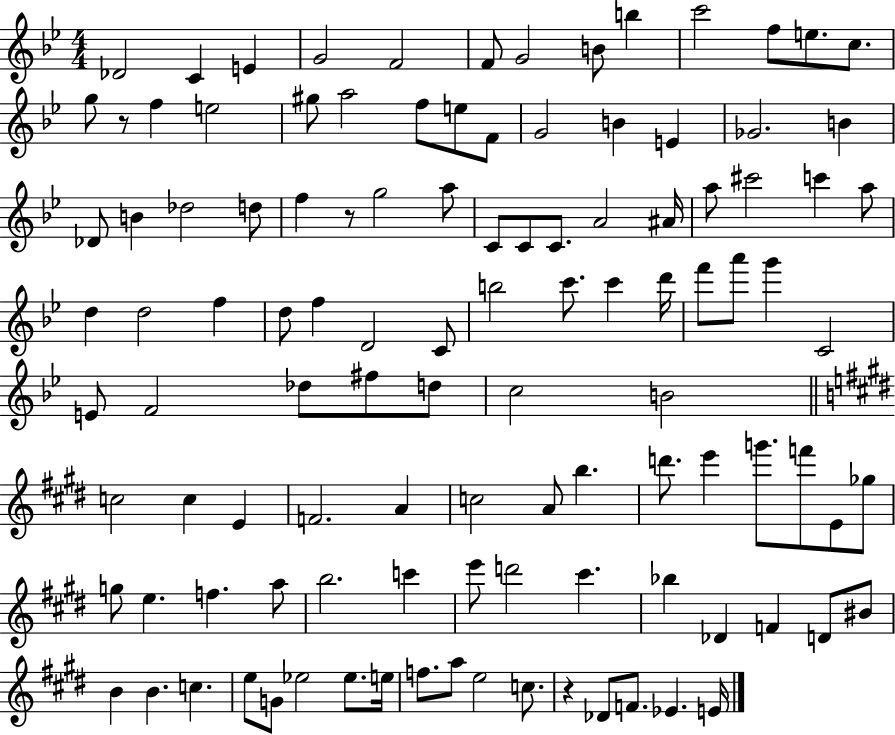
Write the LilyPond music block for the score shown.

{
  \clef treble
  \numericTimeSignature
  \time 4/4
  \key bes \major
  des'2 c'4 e'4 | g'2 f'2 | f'8 g'2 b'8 b''4 | c'''2 f''8 e''8. c''8. | \break g''8 r8 f''4 e''2 | gis''8 a''2 f''8 e''8 f'8 | g'2 b'4 e'4 | ges'2. b'4 | \break des'8 b'4 des''2 d''8 | f''4 r8 g''2 a''8 | c'8 c'8 c'8. a'2 ais'16 | a''8 cis'''2 c'''4 a''8 | \break d''4 d''2 f''4 | d''8 f''4 d'2 c'8 | b''2 c'''8. c'''4 d'''16 | f'''8 a'''8 g'''4 c'2 | \break e'8 f'2 des''8 fis''8 d''8 | c''2 b'2 | \bar "||" \break \key e \major c''2 c''4 e'4 | f'2. a'4 | c''2 a'8 b''4. | d'''8. e'''4 g'''8. f'''8 e'8 ges''8 | \break g''8 e''4. f''4. a''8 | b''2. c'''4 | e'''8 d'''2 cis'''4. | bes''4 des'4 f'4 d'8 bis'8 | \break b'4 b'4. c''4. | e''8 g'8 ees''2 ees''8. e''16 | f''8. a''8 e''2 c''8. | r4 des'8 f'8. ees'4. e'16 | \break \bar "|."
}